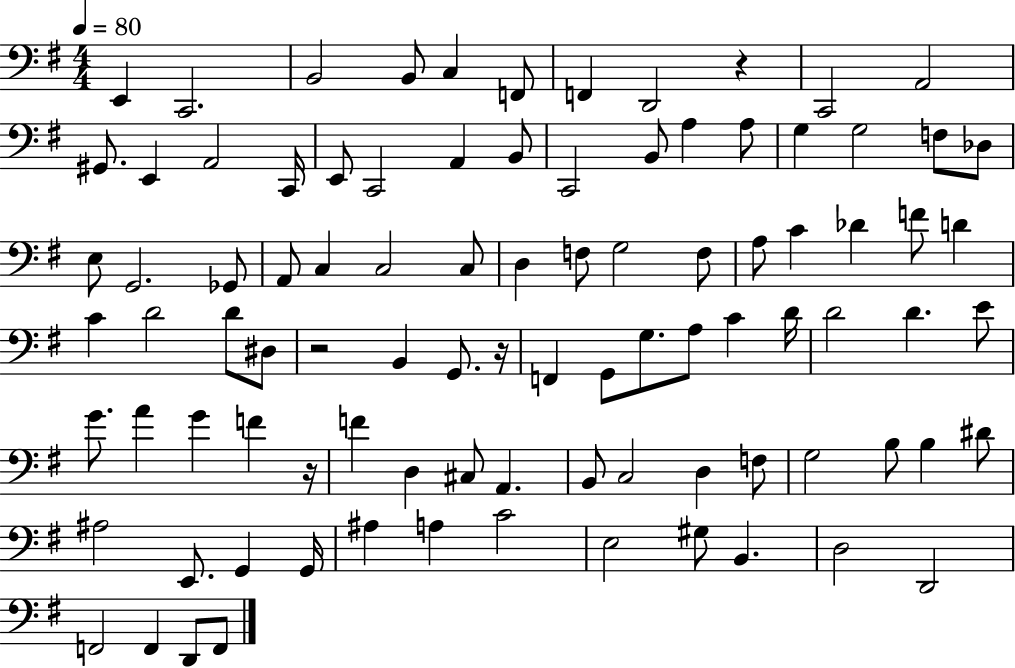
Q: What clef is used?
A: bass